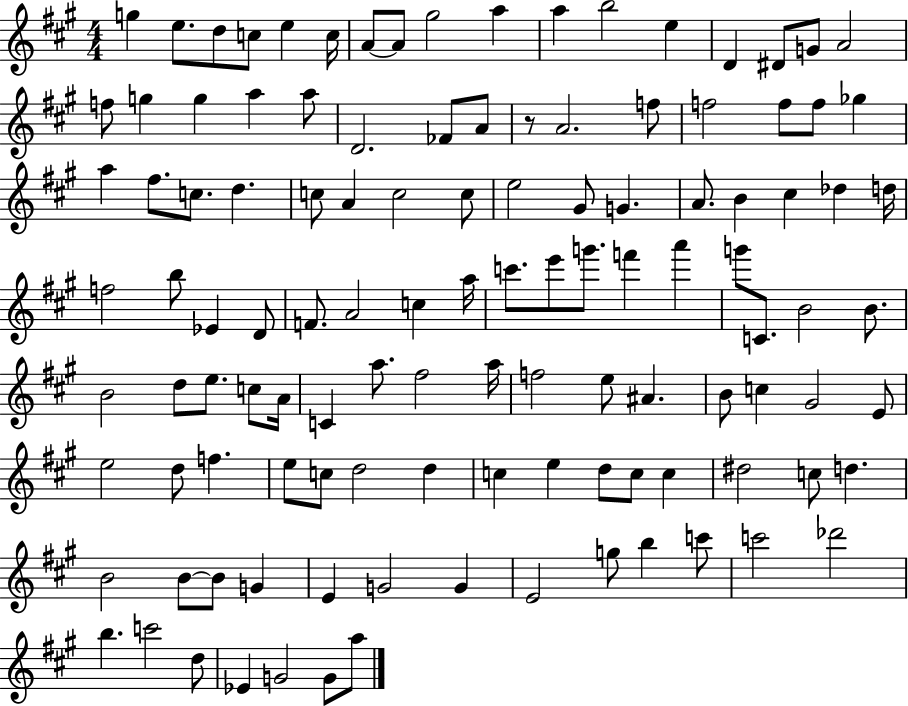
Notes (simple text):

G5/q E5/e. D5/e C5/e E5/q C5/s A4/e A4/e G#5/h A5/q A5/q B5/h E5/q D4/q D#4/e G4/e A4/h F5/e G5/q G5/q A5/q A5/e D4/h. Fb4/e A4/e R/e A4/h. F5/e F5/h F5/e F5/e Gb5/q A5/q F#5/e. C5/e. D5/q. C5/e A4/q C5/h C5/e E5/h G#4/e G4/q. A4/e. B4/q C#5/q Db5/q D5/s F5/h B5/e Eb4/q D4/e F4/e. A4/h C5/q A5/s C6/e. E6/e G6/e. F6/q A6/q G6/e C4/e. B4/h B4/e. B4/h D5/e E5/e. C5/e A4/s C4/q A5/e. F#5/h A5/s F5/h E5/e A#4/q. B4/e C5/q G#4/h E4/e E5/h D5/e F5/q. E5/e C5/e D5/h D5/q C5/q E5/q D5/e C5/e C5/q D#5/h C5/e D5/q. B4/h B4/e B4/e G4/q E4/q G4/h G4/q E4/h G5/e B5/q C6/e C6/h Db6/h B5/q. C6/h D5/e Eb4/q G4/h G4/e A5/e